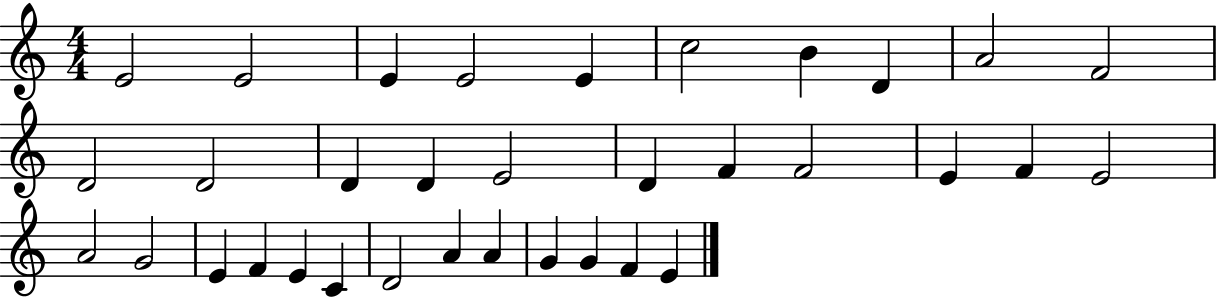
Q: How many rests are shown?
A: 0